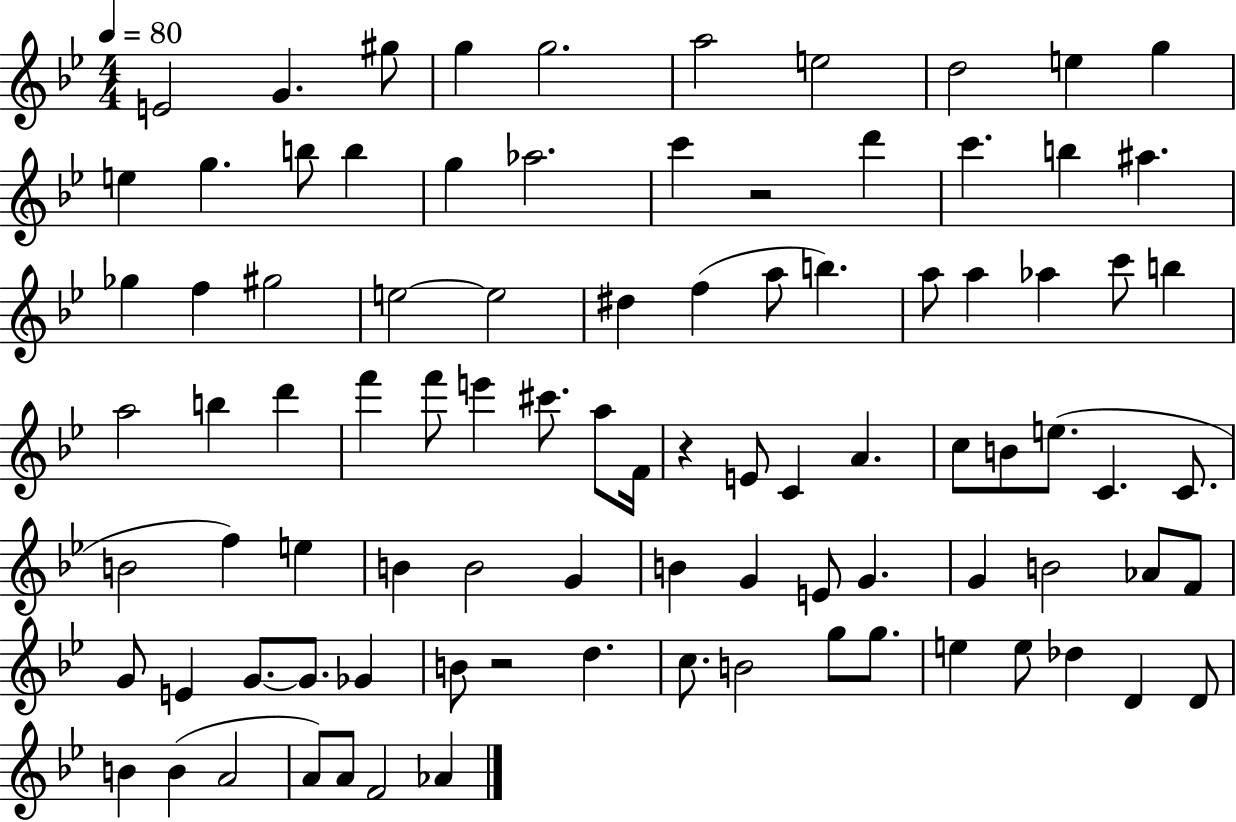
{
  \clef treble
  \numericTimeSignature
  \time 4/4
  \key bes \major
  \tempo 4 = 80
  e'2 g'4. gis''8 | g''4 g''2. | a''2 e''2 | d''2 e''4 g''4 | \break e''4 g''4. b''8 b''4 | g''4 aes''2. | c'''4 r2 d'''4 | c'''4. b''4 ais''4. | \break ges''4 f''4 gis''2 | e''2~ e''2 | dis''4 f''4( a''8 b''4.) | a''8 a''4 aes''4 c'''8 b''4 | \break a''2 b''4 d'''4 | f'''4 f'''8 e'''4 cis'''8. a''8 f'16 | r4 e'8 c'4 a'4. | c''8 b'8 e''8.( c'4. c'8. | \break b'2 f''4) e''4 | b'4 b'2 g'4 | b'4 g'4 e'8 g'4. | g'4 b'2 aes'8 f'8 | \break g'8 e'4 g'8.~ g'8. ges'4 | b'8 r2 d''4. | c''8. b'2 g''8 g''8. | e''4 e''8 des''4 d'4 d'8 | \break b'4 b'4( a'2 | a'8) a'8 f'2 aes'4 | \bar "|."
}